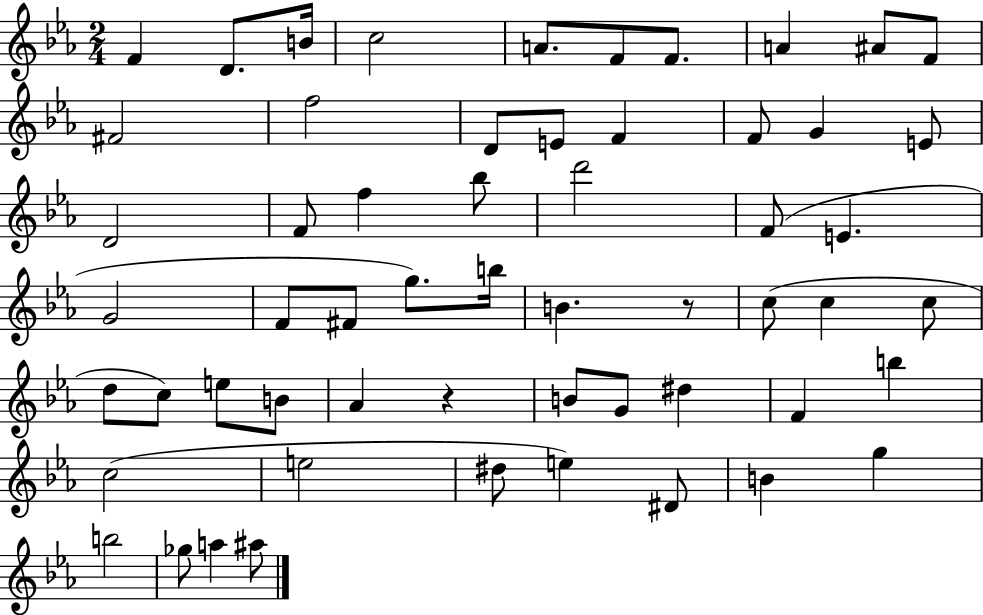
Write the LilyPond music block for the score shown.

{
  \clef treble
  \numericTimeSignature
  \time 2/4
  \key ees \major
  f'4 d'8. b'16 | c''2 | a'8. f'8 f'8. | a'4 ais'8 f'8 | \break fis'2 | f''2 | d'8 e'8 f'4 | f'8 g'4 e'8 | \break d'2 | f'8 f''4 bes''8 | d'''2 | f'8( e'4. | \break g'2 | f'8 fis'8 g''8.) b''16 | b'4. r8 | c''8( c''4 c''8 | \break d''8 c''8) e''8 b'8 | aes'4 r4 | b'8 g'8 dis''4 | f'4 b''4 | \break c''2( | e''2 | dis''8 e''4) dis'8 | b'4 g''4 | \break b''2 | ges''8 a''4 ais''8 | \bar "|."
}